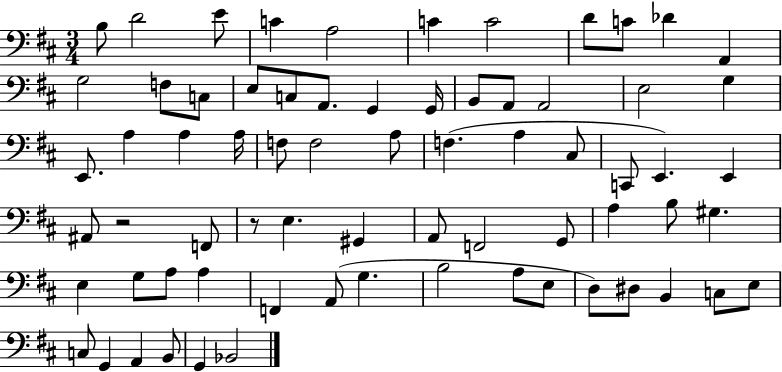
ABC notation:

X:1
T:
M:3/4
L:1/8
K:D clef=bass
B, D4 E | =C2 A,4 | =C2 =C4 | D =C _D2 A,,2 |
G,4 =F, =C, | E, =C, A,,3/2 G,,2 G,,/2 | B,, A,, A,,4 | E,4 G,2 |
E,,3/2 A,2 A,2 A,/2 | =F, =F,4 A, | (=F,3 A,2 C, | =C,, E,,3) E,,2 |
^A,, z4 =F,, | z E,3 ^G,,2 | A,, =F,,4 G,, | A,2 B, ^G,3 |
E,2 G, A, A,2 | =F,,2 (A,, G,3 | B,4 A, E, | D,) ^D, B,,2 =C, E, |
=C, G,,2 A,,2 B,, | G,,2 _B,,4 |]